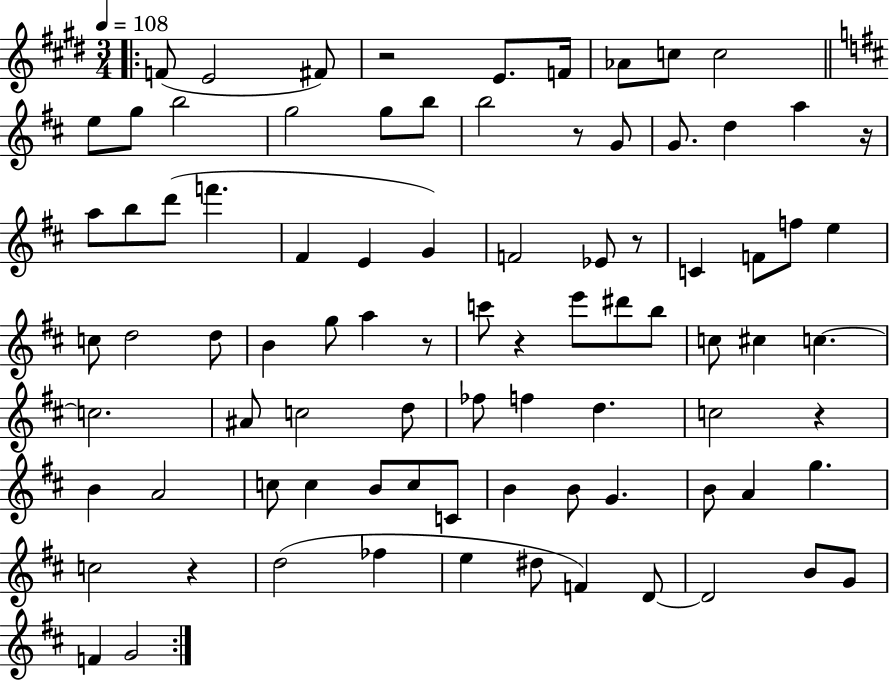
F4/e E4/h F#4/e R/h E4/e. F4/s Ab4/e C5/e C5/h E5/e G5/e B5/h G5/h G5/e B5/e B5/h R/e G4/e G4/e. D5/q A5/q R/s A5/e B5/e D6/e F6/q. F#4/q E4/q G4/q F4/h Eb4/e R/e C4/q F4/e F5/e E5/q C5/e D5/h D5/e B4/q G5/e A5/q R/e C6/e R/q E6/e D#6/e B5/e C5/e C#5/q C5/q. C5/h. A#4/e C5/h D5/e Fb5/e F5/q D5/q. C5/h R/q B4/q A4/h C5/e C5/q B4/e C5/e C4/e B4/q B4/e G4/q. B4/e A4/q G5/q. C5/h R/q D5/h Fb5/q E5/q D#5/e F4/q D4/e D4/h B4/e G4/e F4/q G4/h